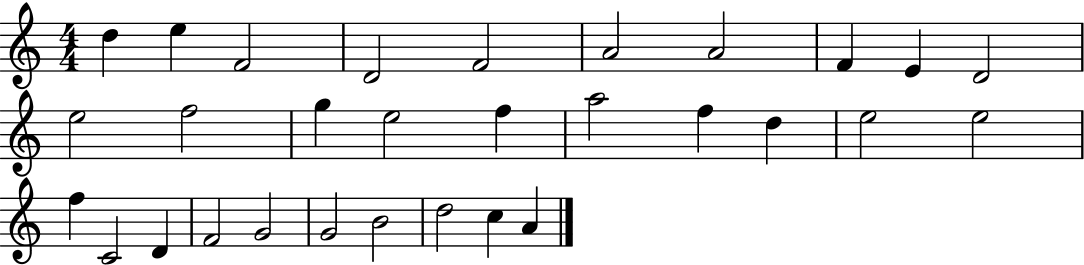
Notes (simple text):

D5/q E5/q F4/h D4/h F4/h A4/h A4/h F4/q E4/q D4/h E5/h F5/h G5/q E5/h F5/q A5/h F5/q D5/q E5/h E5/h F5/q C4/h D4/q F4/h G4/h G4/h B4/h D5/h C5/q A4/q